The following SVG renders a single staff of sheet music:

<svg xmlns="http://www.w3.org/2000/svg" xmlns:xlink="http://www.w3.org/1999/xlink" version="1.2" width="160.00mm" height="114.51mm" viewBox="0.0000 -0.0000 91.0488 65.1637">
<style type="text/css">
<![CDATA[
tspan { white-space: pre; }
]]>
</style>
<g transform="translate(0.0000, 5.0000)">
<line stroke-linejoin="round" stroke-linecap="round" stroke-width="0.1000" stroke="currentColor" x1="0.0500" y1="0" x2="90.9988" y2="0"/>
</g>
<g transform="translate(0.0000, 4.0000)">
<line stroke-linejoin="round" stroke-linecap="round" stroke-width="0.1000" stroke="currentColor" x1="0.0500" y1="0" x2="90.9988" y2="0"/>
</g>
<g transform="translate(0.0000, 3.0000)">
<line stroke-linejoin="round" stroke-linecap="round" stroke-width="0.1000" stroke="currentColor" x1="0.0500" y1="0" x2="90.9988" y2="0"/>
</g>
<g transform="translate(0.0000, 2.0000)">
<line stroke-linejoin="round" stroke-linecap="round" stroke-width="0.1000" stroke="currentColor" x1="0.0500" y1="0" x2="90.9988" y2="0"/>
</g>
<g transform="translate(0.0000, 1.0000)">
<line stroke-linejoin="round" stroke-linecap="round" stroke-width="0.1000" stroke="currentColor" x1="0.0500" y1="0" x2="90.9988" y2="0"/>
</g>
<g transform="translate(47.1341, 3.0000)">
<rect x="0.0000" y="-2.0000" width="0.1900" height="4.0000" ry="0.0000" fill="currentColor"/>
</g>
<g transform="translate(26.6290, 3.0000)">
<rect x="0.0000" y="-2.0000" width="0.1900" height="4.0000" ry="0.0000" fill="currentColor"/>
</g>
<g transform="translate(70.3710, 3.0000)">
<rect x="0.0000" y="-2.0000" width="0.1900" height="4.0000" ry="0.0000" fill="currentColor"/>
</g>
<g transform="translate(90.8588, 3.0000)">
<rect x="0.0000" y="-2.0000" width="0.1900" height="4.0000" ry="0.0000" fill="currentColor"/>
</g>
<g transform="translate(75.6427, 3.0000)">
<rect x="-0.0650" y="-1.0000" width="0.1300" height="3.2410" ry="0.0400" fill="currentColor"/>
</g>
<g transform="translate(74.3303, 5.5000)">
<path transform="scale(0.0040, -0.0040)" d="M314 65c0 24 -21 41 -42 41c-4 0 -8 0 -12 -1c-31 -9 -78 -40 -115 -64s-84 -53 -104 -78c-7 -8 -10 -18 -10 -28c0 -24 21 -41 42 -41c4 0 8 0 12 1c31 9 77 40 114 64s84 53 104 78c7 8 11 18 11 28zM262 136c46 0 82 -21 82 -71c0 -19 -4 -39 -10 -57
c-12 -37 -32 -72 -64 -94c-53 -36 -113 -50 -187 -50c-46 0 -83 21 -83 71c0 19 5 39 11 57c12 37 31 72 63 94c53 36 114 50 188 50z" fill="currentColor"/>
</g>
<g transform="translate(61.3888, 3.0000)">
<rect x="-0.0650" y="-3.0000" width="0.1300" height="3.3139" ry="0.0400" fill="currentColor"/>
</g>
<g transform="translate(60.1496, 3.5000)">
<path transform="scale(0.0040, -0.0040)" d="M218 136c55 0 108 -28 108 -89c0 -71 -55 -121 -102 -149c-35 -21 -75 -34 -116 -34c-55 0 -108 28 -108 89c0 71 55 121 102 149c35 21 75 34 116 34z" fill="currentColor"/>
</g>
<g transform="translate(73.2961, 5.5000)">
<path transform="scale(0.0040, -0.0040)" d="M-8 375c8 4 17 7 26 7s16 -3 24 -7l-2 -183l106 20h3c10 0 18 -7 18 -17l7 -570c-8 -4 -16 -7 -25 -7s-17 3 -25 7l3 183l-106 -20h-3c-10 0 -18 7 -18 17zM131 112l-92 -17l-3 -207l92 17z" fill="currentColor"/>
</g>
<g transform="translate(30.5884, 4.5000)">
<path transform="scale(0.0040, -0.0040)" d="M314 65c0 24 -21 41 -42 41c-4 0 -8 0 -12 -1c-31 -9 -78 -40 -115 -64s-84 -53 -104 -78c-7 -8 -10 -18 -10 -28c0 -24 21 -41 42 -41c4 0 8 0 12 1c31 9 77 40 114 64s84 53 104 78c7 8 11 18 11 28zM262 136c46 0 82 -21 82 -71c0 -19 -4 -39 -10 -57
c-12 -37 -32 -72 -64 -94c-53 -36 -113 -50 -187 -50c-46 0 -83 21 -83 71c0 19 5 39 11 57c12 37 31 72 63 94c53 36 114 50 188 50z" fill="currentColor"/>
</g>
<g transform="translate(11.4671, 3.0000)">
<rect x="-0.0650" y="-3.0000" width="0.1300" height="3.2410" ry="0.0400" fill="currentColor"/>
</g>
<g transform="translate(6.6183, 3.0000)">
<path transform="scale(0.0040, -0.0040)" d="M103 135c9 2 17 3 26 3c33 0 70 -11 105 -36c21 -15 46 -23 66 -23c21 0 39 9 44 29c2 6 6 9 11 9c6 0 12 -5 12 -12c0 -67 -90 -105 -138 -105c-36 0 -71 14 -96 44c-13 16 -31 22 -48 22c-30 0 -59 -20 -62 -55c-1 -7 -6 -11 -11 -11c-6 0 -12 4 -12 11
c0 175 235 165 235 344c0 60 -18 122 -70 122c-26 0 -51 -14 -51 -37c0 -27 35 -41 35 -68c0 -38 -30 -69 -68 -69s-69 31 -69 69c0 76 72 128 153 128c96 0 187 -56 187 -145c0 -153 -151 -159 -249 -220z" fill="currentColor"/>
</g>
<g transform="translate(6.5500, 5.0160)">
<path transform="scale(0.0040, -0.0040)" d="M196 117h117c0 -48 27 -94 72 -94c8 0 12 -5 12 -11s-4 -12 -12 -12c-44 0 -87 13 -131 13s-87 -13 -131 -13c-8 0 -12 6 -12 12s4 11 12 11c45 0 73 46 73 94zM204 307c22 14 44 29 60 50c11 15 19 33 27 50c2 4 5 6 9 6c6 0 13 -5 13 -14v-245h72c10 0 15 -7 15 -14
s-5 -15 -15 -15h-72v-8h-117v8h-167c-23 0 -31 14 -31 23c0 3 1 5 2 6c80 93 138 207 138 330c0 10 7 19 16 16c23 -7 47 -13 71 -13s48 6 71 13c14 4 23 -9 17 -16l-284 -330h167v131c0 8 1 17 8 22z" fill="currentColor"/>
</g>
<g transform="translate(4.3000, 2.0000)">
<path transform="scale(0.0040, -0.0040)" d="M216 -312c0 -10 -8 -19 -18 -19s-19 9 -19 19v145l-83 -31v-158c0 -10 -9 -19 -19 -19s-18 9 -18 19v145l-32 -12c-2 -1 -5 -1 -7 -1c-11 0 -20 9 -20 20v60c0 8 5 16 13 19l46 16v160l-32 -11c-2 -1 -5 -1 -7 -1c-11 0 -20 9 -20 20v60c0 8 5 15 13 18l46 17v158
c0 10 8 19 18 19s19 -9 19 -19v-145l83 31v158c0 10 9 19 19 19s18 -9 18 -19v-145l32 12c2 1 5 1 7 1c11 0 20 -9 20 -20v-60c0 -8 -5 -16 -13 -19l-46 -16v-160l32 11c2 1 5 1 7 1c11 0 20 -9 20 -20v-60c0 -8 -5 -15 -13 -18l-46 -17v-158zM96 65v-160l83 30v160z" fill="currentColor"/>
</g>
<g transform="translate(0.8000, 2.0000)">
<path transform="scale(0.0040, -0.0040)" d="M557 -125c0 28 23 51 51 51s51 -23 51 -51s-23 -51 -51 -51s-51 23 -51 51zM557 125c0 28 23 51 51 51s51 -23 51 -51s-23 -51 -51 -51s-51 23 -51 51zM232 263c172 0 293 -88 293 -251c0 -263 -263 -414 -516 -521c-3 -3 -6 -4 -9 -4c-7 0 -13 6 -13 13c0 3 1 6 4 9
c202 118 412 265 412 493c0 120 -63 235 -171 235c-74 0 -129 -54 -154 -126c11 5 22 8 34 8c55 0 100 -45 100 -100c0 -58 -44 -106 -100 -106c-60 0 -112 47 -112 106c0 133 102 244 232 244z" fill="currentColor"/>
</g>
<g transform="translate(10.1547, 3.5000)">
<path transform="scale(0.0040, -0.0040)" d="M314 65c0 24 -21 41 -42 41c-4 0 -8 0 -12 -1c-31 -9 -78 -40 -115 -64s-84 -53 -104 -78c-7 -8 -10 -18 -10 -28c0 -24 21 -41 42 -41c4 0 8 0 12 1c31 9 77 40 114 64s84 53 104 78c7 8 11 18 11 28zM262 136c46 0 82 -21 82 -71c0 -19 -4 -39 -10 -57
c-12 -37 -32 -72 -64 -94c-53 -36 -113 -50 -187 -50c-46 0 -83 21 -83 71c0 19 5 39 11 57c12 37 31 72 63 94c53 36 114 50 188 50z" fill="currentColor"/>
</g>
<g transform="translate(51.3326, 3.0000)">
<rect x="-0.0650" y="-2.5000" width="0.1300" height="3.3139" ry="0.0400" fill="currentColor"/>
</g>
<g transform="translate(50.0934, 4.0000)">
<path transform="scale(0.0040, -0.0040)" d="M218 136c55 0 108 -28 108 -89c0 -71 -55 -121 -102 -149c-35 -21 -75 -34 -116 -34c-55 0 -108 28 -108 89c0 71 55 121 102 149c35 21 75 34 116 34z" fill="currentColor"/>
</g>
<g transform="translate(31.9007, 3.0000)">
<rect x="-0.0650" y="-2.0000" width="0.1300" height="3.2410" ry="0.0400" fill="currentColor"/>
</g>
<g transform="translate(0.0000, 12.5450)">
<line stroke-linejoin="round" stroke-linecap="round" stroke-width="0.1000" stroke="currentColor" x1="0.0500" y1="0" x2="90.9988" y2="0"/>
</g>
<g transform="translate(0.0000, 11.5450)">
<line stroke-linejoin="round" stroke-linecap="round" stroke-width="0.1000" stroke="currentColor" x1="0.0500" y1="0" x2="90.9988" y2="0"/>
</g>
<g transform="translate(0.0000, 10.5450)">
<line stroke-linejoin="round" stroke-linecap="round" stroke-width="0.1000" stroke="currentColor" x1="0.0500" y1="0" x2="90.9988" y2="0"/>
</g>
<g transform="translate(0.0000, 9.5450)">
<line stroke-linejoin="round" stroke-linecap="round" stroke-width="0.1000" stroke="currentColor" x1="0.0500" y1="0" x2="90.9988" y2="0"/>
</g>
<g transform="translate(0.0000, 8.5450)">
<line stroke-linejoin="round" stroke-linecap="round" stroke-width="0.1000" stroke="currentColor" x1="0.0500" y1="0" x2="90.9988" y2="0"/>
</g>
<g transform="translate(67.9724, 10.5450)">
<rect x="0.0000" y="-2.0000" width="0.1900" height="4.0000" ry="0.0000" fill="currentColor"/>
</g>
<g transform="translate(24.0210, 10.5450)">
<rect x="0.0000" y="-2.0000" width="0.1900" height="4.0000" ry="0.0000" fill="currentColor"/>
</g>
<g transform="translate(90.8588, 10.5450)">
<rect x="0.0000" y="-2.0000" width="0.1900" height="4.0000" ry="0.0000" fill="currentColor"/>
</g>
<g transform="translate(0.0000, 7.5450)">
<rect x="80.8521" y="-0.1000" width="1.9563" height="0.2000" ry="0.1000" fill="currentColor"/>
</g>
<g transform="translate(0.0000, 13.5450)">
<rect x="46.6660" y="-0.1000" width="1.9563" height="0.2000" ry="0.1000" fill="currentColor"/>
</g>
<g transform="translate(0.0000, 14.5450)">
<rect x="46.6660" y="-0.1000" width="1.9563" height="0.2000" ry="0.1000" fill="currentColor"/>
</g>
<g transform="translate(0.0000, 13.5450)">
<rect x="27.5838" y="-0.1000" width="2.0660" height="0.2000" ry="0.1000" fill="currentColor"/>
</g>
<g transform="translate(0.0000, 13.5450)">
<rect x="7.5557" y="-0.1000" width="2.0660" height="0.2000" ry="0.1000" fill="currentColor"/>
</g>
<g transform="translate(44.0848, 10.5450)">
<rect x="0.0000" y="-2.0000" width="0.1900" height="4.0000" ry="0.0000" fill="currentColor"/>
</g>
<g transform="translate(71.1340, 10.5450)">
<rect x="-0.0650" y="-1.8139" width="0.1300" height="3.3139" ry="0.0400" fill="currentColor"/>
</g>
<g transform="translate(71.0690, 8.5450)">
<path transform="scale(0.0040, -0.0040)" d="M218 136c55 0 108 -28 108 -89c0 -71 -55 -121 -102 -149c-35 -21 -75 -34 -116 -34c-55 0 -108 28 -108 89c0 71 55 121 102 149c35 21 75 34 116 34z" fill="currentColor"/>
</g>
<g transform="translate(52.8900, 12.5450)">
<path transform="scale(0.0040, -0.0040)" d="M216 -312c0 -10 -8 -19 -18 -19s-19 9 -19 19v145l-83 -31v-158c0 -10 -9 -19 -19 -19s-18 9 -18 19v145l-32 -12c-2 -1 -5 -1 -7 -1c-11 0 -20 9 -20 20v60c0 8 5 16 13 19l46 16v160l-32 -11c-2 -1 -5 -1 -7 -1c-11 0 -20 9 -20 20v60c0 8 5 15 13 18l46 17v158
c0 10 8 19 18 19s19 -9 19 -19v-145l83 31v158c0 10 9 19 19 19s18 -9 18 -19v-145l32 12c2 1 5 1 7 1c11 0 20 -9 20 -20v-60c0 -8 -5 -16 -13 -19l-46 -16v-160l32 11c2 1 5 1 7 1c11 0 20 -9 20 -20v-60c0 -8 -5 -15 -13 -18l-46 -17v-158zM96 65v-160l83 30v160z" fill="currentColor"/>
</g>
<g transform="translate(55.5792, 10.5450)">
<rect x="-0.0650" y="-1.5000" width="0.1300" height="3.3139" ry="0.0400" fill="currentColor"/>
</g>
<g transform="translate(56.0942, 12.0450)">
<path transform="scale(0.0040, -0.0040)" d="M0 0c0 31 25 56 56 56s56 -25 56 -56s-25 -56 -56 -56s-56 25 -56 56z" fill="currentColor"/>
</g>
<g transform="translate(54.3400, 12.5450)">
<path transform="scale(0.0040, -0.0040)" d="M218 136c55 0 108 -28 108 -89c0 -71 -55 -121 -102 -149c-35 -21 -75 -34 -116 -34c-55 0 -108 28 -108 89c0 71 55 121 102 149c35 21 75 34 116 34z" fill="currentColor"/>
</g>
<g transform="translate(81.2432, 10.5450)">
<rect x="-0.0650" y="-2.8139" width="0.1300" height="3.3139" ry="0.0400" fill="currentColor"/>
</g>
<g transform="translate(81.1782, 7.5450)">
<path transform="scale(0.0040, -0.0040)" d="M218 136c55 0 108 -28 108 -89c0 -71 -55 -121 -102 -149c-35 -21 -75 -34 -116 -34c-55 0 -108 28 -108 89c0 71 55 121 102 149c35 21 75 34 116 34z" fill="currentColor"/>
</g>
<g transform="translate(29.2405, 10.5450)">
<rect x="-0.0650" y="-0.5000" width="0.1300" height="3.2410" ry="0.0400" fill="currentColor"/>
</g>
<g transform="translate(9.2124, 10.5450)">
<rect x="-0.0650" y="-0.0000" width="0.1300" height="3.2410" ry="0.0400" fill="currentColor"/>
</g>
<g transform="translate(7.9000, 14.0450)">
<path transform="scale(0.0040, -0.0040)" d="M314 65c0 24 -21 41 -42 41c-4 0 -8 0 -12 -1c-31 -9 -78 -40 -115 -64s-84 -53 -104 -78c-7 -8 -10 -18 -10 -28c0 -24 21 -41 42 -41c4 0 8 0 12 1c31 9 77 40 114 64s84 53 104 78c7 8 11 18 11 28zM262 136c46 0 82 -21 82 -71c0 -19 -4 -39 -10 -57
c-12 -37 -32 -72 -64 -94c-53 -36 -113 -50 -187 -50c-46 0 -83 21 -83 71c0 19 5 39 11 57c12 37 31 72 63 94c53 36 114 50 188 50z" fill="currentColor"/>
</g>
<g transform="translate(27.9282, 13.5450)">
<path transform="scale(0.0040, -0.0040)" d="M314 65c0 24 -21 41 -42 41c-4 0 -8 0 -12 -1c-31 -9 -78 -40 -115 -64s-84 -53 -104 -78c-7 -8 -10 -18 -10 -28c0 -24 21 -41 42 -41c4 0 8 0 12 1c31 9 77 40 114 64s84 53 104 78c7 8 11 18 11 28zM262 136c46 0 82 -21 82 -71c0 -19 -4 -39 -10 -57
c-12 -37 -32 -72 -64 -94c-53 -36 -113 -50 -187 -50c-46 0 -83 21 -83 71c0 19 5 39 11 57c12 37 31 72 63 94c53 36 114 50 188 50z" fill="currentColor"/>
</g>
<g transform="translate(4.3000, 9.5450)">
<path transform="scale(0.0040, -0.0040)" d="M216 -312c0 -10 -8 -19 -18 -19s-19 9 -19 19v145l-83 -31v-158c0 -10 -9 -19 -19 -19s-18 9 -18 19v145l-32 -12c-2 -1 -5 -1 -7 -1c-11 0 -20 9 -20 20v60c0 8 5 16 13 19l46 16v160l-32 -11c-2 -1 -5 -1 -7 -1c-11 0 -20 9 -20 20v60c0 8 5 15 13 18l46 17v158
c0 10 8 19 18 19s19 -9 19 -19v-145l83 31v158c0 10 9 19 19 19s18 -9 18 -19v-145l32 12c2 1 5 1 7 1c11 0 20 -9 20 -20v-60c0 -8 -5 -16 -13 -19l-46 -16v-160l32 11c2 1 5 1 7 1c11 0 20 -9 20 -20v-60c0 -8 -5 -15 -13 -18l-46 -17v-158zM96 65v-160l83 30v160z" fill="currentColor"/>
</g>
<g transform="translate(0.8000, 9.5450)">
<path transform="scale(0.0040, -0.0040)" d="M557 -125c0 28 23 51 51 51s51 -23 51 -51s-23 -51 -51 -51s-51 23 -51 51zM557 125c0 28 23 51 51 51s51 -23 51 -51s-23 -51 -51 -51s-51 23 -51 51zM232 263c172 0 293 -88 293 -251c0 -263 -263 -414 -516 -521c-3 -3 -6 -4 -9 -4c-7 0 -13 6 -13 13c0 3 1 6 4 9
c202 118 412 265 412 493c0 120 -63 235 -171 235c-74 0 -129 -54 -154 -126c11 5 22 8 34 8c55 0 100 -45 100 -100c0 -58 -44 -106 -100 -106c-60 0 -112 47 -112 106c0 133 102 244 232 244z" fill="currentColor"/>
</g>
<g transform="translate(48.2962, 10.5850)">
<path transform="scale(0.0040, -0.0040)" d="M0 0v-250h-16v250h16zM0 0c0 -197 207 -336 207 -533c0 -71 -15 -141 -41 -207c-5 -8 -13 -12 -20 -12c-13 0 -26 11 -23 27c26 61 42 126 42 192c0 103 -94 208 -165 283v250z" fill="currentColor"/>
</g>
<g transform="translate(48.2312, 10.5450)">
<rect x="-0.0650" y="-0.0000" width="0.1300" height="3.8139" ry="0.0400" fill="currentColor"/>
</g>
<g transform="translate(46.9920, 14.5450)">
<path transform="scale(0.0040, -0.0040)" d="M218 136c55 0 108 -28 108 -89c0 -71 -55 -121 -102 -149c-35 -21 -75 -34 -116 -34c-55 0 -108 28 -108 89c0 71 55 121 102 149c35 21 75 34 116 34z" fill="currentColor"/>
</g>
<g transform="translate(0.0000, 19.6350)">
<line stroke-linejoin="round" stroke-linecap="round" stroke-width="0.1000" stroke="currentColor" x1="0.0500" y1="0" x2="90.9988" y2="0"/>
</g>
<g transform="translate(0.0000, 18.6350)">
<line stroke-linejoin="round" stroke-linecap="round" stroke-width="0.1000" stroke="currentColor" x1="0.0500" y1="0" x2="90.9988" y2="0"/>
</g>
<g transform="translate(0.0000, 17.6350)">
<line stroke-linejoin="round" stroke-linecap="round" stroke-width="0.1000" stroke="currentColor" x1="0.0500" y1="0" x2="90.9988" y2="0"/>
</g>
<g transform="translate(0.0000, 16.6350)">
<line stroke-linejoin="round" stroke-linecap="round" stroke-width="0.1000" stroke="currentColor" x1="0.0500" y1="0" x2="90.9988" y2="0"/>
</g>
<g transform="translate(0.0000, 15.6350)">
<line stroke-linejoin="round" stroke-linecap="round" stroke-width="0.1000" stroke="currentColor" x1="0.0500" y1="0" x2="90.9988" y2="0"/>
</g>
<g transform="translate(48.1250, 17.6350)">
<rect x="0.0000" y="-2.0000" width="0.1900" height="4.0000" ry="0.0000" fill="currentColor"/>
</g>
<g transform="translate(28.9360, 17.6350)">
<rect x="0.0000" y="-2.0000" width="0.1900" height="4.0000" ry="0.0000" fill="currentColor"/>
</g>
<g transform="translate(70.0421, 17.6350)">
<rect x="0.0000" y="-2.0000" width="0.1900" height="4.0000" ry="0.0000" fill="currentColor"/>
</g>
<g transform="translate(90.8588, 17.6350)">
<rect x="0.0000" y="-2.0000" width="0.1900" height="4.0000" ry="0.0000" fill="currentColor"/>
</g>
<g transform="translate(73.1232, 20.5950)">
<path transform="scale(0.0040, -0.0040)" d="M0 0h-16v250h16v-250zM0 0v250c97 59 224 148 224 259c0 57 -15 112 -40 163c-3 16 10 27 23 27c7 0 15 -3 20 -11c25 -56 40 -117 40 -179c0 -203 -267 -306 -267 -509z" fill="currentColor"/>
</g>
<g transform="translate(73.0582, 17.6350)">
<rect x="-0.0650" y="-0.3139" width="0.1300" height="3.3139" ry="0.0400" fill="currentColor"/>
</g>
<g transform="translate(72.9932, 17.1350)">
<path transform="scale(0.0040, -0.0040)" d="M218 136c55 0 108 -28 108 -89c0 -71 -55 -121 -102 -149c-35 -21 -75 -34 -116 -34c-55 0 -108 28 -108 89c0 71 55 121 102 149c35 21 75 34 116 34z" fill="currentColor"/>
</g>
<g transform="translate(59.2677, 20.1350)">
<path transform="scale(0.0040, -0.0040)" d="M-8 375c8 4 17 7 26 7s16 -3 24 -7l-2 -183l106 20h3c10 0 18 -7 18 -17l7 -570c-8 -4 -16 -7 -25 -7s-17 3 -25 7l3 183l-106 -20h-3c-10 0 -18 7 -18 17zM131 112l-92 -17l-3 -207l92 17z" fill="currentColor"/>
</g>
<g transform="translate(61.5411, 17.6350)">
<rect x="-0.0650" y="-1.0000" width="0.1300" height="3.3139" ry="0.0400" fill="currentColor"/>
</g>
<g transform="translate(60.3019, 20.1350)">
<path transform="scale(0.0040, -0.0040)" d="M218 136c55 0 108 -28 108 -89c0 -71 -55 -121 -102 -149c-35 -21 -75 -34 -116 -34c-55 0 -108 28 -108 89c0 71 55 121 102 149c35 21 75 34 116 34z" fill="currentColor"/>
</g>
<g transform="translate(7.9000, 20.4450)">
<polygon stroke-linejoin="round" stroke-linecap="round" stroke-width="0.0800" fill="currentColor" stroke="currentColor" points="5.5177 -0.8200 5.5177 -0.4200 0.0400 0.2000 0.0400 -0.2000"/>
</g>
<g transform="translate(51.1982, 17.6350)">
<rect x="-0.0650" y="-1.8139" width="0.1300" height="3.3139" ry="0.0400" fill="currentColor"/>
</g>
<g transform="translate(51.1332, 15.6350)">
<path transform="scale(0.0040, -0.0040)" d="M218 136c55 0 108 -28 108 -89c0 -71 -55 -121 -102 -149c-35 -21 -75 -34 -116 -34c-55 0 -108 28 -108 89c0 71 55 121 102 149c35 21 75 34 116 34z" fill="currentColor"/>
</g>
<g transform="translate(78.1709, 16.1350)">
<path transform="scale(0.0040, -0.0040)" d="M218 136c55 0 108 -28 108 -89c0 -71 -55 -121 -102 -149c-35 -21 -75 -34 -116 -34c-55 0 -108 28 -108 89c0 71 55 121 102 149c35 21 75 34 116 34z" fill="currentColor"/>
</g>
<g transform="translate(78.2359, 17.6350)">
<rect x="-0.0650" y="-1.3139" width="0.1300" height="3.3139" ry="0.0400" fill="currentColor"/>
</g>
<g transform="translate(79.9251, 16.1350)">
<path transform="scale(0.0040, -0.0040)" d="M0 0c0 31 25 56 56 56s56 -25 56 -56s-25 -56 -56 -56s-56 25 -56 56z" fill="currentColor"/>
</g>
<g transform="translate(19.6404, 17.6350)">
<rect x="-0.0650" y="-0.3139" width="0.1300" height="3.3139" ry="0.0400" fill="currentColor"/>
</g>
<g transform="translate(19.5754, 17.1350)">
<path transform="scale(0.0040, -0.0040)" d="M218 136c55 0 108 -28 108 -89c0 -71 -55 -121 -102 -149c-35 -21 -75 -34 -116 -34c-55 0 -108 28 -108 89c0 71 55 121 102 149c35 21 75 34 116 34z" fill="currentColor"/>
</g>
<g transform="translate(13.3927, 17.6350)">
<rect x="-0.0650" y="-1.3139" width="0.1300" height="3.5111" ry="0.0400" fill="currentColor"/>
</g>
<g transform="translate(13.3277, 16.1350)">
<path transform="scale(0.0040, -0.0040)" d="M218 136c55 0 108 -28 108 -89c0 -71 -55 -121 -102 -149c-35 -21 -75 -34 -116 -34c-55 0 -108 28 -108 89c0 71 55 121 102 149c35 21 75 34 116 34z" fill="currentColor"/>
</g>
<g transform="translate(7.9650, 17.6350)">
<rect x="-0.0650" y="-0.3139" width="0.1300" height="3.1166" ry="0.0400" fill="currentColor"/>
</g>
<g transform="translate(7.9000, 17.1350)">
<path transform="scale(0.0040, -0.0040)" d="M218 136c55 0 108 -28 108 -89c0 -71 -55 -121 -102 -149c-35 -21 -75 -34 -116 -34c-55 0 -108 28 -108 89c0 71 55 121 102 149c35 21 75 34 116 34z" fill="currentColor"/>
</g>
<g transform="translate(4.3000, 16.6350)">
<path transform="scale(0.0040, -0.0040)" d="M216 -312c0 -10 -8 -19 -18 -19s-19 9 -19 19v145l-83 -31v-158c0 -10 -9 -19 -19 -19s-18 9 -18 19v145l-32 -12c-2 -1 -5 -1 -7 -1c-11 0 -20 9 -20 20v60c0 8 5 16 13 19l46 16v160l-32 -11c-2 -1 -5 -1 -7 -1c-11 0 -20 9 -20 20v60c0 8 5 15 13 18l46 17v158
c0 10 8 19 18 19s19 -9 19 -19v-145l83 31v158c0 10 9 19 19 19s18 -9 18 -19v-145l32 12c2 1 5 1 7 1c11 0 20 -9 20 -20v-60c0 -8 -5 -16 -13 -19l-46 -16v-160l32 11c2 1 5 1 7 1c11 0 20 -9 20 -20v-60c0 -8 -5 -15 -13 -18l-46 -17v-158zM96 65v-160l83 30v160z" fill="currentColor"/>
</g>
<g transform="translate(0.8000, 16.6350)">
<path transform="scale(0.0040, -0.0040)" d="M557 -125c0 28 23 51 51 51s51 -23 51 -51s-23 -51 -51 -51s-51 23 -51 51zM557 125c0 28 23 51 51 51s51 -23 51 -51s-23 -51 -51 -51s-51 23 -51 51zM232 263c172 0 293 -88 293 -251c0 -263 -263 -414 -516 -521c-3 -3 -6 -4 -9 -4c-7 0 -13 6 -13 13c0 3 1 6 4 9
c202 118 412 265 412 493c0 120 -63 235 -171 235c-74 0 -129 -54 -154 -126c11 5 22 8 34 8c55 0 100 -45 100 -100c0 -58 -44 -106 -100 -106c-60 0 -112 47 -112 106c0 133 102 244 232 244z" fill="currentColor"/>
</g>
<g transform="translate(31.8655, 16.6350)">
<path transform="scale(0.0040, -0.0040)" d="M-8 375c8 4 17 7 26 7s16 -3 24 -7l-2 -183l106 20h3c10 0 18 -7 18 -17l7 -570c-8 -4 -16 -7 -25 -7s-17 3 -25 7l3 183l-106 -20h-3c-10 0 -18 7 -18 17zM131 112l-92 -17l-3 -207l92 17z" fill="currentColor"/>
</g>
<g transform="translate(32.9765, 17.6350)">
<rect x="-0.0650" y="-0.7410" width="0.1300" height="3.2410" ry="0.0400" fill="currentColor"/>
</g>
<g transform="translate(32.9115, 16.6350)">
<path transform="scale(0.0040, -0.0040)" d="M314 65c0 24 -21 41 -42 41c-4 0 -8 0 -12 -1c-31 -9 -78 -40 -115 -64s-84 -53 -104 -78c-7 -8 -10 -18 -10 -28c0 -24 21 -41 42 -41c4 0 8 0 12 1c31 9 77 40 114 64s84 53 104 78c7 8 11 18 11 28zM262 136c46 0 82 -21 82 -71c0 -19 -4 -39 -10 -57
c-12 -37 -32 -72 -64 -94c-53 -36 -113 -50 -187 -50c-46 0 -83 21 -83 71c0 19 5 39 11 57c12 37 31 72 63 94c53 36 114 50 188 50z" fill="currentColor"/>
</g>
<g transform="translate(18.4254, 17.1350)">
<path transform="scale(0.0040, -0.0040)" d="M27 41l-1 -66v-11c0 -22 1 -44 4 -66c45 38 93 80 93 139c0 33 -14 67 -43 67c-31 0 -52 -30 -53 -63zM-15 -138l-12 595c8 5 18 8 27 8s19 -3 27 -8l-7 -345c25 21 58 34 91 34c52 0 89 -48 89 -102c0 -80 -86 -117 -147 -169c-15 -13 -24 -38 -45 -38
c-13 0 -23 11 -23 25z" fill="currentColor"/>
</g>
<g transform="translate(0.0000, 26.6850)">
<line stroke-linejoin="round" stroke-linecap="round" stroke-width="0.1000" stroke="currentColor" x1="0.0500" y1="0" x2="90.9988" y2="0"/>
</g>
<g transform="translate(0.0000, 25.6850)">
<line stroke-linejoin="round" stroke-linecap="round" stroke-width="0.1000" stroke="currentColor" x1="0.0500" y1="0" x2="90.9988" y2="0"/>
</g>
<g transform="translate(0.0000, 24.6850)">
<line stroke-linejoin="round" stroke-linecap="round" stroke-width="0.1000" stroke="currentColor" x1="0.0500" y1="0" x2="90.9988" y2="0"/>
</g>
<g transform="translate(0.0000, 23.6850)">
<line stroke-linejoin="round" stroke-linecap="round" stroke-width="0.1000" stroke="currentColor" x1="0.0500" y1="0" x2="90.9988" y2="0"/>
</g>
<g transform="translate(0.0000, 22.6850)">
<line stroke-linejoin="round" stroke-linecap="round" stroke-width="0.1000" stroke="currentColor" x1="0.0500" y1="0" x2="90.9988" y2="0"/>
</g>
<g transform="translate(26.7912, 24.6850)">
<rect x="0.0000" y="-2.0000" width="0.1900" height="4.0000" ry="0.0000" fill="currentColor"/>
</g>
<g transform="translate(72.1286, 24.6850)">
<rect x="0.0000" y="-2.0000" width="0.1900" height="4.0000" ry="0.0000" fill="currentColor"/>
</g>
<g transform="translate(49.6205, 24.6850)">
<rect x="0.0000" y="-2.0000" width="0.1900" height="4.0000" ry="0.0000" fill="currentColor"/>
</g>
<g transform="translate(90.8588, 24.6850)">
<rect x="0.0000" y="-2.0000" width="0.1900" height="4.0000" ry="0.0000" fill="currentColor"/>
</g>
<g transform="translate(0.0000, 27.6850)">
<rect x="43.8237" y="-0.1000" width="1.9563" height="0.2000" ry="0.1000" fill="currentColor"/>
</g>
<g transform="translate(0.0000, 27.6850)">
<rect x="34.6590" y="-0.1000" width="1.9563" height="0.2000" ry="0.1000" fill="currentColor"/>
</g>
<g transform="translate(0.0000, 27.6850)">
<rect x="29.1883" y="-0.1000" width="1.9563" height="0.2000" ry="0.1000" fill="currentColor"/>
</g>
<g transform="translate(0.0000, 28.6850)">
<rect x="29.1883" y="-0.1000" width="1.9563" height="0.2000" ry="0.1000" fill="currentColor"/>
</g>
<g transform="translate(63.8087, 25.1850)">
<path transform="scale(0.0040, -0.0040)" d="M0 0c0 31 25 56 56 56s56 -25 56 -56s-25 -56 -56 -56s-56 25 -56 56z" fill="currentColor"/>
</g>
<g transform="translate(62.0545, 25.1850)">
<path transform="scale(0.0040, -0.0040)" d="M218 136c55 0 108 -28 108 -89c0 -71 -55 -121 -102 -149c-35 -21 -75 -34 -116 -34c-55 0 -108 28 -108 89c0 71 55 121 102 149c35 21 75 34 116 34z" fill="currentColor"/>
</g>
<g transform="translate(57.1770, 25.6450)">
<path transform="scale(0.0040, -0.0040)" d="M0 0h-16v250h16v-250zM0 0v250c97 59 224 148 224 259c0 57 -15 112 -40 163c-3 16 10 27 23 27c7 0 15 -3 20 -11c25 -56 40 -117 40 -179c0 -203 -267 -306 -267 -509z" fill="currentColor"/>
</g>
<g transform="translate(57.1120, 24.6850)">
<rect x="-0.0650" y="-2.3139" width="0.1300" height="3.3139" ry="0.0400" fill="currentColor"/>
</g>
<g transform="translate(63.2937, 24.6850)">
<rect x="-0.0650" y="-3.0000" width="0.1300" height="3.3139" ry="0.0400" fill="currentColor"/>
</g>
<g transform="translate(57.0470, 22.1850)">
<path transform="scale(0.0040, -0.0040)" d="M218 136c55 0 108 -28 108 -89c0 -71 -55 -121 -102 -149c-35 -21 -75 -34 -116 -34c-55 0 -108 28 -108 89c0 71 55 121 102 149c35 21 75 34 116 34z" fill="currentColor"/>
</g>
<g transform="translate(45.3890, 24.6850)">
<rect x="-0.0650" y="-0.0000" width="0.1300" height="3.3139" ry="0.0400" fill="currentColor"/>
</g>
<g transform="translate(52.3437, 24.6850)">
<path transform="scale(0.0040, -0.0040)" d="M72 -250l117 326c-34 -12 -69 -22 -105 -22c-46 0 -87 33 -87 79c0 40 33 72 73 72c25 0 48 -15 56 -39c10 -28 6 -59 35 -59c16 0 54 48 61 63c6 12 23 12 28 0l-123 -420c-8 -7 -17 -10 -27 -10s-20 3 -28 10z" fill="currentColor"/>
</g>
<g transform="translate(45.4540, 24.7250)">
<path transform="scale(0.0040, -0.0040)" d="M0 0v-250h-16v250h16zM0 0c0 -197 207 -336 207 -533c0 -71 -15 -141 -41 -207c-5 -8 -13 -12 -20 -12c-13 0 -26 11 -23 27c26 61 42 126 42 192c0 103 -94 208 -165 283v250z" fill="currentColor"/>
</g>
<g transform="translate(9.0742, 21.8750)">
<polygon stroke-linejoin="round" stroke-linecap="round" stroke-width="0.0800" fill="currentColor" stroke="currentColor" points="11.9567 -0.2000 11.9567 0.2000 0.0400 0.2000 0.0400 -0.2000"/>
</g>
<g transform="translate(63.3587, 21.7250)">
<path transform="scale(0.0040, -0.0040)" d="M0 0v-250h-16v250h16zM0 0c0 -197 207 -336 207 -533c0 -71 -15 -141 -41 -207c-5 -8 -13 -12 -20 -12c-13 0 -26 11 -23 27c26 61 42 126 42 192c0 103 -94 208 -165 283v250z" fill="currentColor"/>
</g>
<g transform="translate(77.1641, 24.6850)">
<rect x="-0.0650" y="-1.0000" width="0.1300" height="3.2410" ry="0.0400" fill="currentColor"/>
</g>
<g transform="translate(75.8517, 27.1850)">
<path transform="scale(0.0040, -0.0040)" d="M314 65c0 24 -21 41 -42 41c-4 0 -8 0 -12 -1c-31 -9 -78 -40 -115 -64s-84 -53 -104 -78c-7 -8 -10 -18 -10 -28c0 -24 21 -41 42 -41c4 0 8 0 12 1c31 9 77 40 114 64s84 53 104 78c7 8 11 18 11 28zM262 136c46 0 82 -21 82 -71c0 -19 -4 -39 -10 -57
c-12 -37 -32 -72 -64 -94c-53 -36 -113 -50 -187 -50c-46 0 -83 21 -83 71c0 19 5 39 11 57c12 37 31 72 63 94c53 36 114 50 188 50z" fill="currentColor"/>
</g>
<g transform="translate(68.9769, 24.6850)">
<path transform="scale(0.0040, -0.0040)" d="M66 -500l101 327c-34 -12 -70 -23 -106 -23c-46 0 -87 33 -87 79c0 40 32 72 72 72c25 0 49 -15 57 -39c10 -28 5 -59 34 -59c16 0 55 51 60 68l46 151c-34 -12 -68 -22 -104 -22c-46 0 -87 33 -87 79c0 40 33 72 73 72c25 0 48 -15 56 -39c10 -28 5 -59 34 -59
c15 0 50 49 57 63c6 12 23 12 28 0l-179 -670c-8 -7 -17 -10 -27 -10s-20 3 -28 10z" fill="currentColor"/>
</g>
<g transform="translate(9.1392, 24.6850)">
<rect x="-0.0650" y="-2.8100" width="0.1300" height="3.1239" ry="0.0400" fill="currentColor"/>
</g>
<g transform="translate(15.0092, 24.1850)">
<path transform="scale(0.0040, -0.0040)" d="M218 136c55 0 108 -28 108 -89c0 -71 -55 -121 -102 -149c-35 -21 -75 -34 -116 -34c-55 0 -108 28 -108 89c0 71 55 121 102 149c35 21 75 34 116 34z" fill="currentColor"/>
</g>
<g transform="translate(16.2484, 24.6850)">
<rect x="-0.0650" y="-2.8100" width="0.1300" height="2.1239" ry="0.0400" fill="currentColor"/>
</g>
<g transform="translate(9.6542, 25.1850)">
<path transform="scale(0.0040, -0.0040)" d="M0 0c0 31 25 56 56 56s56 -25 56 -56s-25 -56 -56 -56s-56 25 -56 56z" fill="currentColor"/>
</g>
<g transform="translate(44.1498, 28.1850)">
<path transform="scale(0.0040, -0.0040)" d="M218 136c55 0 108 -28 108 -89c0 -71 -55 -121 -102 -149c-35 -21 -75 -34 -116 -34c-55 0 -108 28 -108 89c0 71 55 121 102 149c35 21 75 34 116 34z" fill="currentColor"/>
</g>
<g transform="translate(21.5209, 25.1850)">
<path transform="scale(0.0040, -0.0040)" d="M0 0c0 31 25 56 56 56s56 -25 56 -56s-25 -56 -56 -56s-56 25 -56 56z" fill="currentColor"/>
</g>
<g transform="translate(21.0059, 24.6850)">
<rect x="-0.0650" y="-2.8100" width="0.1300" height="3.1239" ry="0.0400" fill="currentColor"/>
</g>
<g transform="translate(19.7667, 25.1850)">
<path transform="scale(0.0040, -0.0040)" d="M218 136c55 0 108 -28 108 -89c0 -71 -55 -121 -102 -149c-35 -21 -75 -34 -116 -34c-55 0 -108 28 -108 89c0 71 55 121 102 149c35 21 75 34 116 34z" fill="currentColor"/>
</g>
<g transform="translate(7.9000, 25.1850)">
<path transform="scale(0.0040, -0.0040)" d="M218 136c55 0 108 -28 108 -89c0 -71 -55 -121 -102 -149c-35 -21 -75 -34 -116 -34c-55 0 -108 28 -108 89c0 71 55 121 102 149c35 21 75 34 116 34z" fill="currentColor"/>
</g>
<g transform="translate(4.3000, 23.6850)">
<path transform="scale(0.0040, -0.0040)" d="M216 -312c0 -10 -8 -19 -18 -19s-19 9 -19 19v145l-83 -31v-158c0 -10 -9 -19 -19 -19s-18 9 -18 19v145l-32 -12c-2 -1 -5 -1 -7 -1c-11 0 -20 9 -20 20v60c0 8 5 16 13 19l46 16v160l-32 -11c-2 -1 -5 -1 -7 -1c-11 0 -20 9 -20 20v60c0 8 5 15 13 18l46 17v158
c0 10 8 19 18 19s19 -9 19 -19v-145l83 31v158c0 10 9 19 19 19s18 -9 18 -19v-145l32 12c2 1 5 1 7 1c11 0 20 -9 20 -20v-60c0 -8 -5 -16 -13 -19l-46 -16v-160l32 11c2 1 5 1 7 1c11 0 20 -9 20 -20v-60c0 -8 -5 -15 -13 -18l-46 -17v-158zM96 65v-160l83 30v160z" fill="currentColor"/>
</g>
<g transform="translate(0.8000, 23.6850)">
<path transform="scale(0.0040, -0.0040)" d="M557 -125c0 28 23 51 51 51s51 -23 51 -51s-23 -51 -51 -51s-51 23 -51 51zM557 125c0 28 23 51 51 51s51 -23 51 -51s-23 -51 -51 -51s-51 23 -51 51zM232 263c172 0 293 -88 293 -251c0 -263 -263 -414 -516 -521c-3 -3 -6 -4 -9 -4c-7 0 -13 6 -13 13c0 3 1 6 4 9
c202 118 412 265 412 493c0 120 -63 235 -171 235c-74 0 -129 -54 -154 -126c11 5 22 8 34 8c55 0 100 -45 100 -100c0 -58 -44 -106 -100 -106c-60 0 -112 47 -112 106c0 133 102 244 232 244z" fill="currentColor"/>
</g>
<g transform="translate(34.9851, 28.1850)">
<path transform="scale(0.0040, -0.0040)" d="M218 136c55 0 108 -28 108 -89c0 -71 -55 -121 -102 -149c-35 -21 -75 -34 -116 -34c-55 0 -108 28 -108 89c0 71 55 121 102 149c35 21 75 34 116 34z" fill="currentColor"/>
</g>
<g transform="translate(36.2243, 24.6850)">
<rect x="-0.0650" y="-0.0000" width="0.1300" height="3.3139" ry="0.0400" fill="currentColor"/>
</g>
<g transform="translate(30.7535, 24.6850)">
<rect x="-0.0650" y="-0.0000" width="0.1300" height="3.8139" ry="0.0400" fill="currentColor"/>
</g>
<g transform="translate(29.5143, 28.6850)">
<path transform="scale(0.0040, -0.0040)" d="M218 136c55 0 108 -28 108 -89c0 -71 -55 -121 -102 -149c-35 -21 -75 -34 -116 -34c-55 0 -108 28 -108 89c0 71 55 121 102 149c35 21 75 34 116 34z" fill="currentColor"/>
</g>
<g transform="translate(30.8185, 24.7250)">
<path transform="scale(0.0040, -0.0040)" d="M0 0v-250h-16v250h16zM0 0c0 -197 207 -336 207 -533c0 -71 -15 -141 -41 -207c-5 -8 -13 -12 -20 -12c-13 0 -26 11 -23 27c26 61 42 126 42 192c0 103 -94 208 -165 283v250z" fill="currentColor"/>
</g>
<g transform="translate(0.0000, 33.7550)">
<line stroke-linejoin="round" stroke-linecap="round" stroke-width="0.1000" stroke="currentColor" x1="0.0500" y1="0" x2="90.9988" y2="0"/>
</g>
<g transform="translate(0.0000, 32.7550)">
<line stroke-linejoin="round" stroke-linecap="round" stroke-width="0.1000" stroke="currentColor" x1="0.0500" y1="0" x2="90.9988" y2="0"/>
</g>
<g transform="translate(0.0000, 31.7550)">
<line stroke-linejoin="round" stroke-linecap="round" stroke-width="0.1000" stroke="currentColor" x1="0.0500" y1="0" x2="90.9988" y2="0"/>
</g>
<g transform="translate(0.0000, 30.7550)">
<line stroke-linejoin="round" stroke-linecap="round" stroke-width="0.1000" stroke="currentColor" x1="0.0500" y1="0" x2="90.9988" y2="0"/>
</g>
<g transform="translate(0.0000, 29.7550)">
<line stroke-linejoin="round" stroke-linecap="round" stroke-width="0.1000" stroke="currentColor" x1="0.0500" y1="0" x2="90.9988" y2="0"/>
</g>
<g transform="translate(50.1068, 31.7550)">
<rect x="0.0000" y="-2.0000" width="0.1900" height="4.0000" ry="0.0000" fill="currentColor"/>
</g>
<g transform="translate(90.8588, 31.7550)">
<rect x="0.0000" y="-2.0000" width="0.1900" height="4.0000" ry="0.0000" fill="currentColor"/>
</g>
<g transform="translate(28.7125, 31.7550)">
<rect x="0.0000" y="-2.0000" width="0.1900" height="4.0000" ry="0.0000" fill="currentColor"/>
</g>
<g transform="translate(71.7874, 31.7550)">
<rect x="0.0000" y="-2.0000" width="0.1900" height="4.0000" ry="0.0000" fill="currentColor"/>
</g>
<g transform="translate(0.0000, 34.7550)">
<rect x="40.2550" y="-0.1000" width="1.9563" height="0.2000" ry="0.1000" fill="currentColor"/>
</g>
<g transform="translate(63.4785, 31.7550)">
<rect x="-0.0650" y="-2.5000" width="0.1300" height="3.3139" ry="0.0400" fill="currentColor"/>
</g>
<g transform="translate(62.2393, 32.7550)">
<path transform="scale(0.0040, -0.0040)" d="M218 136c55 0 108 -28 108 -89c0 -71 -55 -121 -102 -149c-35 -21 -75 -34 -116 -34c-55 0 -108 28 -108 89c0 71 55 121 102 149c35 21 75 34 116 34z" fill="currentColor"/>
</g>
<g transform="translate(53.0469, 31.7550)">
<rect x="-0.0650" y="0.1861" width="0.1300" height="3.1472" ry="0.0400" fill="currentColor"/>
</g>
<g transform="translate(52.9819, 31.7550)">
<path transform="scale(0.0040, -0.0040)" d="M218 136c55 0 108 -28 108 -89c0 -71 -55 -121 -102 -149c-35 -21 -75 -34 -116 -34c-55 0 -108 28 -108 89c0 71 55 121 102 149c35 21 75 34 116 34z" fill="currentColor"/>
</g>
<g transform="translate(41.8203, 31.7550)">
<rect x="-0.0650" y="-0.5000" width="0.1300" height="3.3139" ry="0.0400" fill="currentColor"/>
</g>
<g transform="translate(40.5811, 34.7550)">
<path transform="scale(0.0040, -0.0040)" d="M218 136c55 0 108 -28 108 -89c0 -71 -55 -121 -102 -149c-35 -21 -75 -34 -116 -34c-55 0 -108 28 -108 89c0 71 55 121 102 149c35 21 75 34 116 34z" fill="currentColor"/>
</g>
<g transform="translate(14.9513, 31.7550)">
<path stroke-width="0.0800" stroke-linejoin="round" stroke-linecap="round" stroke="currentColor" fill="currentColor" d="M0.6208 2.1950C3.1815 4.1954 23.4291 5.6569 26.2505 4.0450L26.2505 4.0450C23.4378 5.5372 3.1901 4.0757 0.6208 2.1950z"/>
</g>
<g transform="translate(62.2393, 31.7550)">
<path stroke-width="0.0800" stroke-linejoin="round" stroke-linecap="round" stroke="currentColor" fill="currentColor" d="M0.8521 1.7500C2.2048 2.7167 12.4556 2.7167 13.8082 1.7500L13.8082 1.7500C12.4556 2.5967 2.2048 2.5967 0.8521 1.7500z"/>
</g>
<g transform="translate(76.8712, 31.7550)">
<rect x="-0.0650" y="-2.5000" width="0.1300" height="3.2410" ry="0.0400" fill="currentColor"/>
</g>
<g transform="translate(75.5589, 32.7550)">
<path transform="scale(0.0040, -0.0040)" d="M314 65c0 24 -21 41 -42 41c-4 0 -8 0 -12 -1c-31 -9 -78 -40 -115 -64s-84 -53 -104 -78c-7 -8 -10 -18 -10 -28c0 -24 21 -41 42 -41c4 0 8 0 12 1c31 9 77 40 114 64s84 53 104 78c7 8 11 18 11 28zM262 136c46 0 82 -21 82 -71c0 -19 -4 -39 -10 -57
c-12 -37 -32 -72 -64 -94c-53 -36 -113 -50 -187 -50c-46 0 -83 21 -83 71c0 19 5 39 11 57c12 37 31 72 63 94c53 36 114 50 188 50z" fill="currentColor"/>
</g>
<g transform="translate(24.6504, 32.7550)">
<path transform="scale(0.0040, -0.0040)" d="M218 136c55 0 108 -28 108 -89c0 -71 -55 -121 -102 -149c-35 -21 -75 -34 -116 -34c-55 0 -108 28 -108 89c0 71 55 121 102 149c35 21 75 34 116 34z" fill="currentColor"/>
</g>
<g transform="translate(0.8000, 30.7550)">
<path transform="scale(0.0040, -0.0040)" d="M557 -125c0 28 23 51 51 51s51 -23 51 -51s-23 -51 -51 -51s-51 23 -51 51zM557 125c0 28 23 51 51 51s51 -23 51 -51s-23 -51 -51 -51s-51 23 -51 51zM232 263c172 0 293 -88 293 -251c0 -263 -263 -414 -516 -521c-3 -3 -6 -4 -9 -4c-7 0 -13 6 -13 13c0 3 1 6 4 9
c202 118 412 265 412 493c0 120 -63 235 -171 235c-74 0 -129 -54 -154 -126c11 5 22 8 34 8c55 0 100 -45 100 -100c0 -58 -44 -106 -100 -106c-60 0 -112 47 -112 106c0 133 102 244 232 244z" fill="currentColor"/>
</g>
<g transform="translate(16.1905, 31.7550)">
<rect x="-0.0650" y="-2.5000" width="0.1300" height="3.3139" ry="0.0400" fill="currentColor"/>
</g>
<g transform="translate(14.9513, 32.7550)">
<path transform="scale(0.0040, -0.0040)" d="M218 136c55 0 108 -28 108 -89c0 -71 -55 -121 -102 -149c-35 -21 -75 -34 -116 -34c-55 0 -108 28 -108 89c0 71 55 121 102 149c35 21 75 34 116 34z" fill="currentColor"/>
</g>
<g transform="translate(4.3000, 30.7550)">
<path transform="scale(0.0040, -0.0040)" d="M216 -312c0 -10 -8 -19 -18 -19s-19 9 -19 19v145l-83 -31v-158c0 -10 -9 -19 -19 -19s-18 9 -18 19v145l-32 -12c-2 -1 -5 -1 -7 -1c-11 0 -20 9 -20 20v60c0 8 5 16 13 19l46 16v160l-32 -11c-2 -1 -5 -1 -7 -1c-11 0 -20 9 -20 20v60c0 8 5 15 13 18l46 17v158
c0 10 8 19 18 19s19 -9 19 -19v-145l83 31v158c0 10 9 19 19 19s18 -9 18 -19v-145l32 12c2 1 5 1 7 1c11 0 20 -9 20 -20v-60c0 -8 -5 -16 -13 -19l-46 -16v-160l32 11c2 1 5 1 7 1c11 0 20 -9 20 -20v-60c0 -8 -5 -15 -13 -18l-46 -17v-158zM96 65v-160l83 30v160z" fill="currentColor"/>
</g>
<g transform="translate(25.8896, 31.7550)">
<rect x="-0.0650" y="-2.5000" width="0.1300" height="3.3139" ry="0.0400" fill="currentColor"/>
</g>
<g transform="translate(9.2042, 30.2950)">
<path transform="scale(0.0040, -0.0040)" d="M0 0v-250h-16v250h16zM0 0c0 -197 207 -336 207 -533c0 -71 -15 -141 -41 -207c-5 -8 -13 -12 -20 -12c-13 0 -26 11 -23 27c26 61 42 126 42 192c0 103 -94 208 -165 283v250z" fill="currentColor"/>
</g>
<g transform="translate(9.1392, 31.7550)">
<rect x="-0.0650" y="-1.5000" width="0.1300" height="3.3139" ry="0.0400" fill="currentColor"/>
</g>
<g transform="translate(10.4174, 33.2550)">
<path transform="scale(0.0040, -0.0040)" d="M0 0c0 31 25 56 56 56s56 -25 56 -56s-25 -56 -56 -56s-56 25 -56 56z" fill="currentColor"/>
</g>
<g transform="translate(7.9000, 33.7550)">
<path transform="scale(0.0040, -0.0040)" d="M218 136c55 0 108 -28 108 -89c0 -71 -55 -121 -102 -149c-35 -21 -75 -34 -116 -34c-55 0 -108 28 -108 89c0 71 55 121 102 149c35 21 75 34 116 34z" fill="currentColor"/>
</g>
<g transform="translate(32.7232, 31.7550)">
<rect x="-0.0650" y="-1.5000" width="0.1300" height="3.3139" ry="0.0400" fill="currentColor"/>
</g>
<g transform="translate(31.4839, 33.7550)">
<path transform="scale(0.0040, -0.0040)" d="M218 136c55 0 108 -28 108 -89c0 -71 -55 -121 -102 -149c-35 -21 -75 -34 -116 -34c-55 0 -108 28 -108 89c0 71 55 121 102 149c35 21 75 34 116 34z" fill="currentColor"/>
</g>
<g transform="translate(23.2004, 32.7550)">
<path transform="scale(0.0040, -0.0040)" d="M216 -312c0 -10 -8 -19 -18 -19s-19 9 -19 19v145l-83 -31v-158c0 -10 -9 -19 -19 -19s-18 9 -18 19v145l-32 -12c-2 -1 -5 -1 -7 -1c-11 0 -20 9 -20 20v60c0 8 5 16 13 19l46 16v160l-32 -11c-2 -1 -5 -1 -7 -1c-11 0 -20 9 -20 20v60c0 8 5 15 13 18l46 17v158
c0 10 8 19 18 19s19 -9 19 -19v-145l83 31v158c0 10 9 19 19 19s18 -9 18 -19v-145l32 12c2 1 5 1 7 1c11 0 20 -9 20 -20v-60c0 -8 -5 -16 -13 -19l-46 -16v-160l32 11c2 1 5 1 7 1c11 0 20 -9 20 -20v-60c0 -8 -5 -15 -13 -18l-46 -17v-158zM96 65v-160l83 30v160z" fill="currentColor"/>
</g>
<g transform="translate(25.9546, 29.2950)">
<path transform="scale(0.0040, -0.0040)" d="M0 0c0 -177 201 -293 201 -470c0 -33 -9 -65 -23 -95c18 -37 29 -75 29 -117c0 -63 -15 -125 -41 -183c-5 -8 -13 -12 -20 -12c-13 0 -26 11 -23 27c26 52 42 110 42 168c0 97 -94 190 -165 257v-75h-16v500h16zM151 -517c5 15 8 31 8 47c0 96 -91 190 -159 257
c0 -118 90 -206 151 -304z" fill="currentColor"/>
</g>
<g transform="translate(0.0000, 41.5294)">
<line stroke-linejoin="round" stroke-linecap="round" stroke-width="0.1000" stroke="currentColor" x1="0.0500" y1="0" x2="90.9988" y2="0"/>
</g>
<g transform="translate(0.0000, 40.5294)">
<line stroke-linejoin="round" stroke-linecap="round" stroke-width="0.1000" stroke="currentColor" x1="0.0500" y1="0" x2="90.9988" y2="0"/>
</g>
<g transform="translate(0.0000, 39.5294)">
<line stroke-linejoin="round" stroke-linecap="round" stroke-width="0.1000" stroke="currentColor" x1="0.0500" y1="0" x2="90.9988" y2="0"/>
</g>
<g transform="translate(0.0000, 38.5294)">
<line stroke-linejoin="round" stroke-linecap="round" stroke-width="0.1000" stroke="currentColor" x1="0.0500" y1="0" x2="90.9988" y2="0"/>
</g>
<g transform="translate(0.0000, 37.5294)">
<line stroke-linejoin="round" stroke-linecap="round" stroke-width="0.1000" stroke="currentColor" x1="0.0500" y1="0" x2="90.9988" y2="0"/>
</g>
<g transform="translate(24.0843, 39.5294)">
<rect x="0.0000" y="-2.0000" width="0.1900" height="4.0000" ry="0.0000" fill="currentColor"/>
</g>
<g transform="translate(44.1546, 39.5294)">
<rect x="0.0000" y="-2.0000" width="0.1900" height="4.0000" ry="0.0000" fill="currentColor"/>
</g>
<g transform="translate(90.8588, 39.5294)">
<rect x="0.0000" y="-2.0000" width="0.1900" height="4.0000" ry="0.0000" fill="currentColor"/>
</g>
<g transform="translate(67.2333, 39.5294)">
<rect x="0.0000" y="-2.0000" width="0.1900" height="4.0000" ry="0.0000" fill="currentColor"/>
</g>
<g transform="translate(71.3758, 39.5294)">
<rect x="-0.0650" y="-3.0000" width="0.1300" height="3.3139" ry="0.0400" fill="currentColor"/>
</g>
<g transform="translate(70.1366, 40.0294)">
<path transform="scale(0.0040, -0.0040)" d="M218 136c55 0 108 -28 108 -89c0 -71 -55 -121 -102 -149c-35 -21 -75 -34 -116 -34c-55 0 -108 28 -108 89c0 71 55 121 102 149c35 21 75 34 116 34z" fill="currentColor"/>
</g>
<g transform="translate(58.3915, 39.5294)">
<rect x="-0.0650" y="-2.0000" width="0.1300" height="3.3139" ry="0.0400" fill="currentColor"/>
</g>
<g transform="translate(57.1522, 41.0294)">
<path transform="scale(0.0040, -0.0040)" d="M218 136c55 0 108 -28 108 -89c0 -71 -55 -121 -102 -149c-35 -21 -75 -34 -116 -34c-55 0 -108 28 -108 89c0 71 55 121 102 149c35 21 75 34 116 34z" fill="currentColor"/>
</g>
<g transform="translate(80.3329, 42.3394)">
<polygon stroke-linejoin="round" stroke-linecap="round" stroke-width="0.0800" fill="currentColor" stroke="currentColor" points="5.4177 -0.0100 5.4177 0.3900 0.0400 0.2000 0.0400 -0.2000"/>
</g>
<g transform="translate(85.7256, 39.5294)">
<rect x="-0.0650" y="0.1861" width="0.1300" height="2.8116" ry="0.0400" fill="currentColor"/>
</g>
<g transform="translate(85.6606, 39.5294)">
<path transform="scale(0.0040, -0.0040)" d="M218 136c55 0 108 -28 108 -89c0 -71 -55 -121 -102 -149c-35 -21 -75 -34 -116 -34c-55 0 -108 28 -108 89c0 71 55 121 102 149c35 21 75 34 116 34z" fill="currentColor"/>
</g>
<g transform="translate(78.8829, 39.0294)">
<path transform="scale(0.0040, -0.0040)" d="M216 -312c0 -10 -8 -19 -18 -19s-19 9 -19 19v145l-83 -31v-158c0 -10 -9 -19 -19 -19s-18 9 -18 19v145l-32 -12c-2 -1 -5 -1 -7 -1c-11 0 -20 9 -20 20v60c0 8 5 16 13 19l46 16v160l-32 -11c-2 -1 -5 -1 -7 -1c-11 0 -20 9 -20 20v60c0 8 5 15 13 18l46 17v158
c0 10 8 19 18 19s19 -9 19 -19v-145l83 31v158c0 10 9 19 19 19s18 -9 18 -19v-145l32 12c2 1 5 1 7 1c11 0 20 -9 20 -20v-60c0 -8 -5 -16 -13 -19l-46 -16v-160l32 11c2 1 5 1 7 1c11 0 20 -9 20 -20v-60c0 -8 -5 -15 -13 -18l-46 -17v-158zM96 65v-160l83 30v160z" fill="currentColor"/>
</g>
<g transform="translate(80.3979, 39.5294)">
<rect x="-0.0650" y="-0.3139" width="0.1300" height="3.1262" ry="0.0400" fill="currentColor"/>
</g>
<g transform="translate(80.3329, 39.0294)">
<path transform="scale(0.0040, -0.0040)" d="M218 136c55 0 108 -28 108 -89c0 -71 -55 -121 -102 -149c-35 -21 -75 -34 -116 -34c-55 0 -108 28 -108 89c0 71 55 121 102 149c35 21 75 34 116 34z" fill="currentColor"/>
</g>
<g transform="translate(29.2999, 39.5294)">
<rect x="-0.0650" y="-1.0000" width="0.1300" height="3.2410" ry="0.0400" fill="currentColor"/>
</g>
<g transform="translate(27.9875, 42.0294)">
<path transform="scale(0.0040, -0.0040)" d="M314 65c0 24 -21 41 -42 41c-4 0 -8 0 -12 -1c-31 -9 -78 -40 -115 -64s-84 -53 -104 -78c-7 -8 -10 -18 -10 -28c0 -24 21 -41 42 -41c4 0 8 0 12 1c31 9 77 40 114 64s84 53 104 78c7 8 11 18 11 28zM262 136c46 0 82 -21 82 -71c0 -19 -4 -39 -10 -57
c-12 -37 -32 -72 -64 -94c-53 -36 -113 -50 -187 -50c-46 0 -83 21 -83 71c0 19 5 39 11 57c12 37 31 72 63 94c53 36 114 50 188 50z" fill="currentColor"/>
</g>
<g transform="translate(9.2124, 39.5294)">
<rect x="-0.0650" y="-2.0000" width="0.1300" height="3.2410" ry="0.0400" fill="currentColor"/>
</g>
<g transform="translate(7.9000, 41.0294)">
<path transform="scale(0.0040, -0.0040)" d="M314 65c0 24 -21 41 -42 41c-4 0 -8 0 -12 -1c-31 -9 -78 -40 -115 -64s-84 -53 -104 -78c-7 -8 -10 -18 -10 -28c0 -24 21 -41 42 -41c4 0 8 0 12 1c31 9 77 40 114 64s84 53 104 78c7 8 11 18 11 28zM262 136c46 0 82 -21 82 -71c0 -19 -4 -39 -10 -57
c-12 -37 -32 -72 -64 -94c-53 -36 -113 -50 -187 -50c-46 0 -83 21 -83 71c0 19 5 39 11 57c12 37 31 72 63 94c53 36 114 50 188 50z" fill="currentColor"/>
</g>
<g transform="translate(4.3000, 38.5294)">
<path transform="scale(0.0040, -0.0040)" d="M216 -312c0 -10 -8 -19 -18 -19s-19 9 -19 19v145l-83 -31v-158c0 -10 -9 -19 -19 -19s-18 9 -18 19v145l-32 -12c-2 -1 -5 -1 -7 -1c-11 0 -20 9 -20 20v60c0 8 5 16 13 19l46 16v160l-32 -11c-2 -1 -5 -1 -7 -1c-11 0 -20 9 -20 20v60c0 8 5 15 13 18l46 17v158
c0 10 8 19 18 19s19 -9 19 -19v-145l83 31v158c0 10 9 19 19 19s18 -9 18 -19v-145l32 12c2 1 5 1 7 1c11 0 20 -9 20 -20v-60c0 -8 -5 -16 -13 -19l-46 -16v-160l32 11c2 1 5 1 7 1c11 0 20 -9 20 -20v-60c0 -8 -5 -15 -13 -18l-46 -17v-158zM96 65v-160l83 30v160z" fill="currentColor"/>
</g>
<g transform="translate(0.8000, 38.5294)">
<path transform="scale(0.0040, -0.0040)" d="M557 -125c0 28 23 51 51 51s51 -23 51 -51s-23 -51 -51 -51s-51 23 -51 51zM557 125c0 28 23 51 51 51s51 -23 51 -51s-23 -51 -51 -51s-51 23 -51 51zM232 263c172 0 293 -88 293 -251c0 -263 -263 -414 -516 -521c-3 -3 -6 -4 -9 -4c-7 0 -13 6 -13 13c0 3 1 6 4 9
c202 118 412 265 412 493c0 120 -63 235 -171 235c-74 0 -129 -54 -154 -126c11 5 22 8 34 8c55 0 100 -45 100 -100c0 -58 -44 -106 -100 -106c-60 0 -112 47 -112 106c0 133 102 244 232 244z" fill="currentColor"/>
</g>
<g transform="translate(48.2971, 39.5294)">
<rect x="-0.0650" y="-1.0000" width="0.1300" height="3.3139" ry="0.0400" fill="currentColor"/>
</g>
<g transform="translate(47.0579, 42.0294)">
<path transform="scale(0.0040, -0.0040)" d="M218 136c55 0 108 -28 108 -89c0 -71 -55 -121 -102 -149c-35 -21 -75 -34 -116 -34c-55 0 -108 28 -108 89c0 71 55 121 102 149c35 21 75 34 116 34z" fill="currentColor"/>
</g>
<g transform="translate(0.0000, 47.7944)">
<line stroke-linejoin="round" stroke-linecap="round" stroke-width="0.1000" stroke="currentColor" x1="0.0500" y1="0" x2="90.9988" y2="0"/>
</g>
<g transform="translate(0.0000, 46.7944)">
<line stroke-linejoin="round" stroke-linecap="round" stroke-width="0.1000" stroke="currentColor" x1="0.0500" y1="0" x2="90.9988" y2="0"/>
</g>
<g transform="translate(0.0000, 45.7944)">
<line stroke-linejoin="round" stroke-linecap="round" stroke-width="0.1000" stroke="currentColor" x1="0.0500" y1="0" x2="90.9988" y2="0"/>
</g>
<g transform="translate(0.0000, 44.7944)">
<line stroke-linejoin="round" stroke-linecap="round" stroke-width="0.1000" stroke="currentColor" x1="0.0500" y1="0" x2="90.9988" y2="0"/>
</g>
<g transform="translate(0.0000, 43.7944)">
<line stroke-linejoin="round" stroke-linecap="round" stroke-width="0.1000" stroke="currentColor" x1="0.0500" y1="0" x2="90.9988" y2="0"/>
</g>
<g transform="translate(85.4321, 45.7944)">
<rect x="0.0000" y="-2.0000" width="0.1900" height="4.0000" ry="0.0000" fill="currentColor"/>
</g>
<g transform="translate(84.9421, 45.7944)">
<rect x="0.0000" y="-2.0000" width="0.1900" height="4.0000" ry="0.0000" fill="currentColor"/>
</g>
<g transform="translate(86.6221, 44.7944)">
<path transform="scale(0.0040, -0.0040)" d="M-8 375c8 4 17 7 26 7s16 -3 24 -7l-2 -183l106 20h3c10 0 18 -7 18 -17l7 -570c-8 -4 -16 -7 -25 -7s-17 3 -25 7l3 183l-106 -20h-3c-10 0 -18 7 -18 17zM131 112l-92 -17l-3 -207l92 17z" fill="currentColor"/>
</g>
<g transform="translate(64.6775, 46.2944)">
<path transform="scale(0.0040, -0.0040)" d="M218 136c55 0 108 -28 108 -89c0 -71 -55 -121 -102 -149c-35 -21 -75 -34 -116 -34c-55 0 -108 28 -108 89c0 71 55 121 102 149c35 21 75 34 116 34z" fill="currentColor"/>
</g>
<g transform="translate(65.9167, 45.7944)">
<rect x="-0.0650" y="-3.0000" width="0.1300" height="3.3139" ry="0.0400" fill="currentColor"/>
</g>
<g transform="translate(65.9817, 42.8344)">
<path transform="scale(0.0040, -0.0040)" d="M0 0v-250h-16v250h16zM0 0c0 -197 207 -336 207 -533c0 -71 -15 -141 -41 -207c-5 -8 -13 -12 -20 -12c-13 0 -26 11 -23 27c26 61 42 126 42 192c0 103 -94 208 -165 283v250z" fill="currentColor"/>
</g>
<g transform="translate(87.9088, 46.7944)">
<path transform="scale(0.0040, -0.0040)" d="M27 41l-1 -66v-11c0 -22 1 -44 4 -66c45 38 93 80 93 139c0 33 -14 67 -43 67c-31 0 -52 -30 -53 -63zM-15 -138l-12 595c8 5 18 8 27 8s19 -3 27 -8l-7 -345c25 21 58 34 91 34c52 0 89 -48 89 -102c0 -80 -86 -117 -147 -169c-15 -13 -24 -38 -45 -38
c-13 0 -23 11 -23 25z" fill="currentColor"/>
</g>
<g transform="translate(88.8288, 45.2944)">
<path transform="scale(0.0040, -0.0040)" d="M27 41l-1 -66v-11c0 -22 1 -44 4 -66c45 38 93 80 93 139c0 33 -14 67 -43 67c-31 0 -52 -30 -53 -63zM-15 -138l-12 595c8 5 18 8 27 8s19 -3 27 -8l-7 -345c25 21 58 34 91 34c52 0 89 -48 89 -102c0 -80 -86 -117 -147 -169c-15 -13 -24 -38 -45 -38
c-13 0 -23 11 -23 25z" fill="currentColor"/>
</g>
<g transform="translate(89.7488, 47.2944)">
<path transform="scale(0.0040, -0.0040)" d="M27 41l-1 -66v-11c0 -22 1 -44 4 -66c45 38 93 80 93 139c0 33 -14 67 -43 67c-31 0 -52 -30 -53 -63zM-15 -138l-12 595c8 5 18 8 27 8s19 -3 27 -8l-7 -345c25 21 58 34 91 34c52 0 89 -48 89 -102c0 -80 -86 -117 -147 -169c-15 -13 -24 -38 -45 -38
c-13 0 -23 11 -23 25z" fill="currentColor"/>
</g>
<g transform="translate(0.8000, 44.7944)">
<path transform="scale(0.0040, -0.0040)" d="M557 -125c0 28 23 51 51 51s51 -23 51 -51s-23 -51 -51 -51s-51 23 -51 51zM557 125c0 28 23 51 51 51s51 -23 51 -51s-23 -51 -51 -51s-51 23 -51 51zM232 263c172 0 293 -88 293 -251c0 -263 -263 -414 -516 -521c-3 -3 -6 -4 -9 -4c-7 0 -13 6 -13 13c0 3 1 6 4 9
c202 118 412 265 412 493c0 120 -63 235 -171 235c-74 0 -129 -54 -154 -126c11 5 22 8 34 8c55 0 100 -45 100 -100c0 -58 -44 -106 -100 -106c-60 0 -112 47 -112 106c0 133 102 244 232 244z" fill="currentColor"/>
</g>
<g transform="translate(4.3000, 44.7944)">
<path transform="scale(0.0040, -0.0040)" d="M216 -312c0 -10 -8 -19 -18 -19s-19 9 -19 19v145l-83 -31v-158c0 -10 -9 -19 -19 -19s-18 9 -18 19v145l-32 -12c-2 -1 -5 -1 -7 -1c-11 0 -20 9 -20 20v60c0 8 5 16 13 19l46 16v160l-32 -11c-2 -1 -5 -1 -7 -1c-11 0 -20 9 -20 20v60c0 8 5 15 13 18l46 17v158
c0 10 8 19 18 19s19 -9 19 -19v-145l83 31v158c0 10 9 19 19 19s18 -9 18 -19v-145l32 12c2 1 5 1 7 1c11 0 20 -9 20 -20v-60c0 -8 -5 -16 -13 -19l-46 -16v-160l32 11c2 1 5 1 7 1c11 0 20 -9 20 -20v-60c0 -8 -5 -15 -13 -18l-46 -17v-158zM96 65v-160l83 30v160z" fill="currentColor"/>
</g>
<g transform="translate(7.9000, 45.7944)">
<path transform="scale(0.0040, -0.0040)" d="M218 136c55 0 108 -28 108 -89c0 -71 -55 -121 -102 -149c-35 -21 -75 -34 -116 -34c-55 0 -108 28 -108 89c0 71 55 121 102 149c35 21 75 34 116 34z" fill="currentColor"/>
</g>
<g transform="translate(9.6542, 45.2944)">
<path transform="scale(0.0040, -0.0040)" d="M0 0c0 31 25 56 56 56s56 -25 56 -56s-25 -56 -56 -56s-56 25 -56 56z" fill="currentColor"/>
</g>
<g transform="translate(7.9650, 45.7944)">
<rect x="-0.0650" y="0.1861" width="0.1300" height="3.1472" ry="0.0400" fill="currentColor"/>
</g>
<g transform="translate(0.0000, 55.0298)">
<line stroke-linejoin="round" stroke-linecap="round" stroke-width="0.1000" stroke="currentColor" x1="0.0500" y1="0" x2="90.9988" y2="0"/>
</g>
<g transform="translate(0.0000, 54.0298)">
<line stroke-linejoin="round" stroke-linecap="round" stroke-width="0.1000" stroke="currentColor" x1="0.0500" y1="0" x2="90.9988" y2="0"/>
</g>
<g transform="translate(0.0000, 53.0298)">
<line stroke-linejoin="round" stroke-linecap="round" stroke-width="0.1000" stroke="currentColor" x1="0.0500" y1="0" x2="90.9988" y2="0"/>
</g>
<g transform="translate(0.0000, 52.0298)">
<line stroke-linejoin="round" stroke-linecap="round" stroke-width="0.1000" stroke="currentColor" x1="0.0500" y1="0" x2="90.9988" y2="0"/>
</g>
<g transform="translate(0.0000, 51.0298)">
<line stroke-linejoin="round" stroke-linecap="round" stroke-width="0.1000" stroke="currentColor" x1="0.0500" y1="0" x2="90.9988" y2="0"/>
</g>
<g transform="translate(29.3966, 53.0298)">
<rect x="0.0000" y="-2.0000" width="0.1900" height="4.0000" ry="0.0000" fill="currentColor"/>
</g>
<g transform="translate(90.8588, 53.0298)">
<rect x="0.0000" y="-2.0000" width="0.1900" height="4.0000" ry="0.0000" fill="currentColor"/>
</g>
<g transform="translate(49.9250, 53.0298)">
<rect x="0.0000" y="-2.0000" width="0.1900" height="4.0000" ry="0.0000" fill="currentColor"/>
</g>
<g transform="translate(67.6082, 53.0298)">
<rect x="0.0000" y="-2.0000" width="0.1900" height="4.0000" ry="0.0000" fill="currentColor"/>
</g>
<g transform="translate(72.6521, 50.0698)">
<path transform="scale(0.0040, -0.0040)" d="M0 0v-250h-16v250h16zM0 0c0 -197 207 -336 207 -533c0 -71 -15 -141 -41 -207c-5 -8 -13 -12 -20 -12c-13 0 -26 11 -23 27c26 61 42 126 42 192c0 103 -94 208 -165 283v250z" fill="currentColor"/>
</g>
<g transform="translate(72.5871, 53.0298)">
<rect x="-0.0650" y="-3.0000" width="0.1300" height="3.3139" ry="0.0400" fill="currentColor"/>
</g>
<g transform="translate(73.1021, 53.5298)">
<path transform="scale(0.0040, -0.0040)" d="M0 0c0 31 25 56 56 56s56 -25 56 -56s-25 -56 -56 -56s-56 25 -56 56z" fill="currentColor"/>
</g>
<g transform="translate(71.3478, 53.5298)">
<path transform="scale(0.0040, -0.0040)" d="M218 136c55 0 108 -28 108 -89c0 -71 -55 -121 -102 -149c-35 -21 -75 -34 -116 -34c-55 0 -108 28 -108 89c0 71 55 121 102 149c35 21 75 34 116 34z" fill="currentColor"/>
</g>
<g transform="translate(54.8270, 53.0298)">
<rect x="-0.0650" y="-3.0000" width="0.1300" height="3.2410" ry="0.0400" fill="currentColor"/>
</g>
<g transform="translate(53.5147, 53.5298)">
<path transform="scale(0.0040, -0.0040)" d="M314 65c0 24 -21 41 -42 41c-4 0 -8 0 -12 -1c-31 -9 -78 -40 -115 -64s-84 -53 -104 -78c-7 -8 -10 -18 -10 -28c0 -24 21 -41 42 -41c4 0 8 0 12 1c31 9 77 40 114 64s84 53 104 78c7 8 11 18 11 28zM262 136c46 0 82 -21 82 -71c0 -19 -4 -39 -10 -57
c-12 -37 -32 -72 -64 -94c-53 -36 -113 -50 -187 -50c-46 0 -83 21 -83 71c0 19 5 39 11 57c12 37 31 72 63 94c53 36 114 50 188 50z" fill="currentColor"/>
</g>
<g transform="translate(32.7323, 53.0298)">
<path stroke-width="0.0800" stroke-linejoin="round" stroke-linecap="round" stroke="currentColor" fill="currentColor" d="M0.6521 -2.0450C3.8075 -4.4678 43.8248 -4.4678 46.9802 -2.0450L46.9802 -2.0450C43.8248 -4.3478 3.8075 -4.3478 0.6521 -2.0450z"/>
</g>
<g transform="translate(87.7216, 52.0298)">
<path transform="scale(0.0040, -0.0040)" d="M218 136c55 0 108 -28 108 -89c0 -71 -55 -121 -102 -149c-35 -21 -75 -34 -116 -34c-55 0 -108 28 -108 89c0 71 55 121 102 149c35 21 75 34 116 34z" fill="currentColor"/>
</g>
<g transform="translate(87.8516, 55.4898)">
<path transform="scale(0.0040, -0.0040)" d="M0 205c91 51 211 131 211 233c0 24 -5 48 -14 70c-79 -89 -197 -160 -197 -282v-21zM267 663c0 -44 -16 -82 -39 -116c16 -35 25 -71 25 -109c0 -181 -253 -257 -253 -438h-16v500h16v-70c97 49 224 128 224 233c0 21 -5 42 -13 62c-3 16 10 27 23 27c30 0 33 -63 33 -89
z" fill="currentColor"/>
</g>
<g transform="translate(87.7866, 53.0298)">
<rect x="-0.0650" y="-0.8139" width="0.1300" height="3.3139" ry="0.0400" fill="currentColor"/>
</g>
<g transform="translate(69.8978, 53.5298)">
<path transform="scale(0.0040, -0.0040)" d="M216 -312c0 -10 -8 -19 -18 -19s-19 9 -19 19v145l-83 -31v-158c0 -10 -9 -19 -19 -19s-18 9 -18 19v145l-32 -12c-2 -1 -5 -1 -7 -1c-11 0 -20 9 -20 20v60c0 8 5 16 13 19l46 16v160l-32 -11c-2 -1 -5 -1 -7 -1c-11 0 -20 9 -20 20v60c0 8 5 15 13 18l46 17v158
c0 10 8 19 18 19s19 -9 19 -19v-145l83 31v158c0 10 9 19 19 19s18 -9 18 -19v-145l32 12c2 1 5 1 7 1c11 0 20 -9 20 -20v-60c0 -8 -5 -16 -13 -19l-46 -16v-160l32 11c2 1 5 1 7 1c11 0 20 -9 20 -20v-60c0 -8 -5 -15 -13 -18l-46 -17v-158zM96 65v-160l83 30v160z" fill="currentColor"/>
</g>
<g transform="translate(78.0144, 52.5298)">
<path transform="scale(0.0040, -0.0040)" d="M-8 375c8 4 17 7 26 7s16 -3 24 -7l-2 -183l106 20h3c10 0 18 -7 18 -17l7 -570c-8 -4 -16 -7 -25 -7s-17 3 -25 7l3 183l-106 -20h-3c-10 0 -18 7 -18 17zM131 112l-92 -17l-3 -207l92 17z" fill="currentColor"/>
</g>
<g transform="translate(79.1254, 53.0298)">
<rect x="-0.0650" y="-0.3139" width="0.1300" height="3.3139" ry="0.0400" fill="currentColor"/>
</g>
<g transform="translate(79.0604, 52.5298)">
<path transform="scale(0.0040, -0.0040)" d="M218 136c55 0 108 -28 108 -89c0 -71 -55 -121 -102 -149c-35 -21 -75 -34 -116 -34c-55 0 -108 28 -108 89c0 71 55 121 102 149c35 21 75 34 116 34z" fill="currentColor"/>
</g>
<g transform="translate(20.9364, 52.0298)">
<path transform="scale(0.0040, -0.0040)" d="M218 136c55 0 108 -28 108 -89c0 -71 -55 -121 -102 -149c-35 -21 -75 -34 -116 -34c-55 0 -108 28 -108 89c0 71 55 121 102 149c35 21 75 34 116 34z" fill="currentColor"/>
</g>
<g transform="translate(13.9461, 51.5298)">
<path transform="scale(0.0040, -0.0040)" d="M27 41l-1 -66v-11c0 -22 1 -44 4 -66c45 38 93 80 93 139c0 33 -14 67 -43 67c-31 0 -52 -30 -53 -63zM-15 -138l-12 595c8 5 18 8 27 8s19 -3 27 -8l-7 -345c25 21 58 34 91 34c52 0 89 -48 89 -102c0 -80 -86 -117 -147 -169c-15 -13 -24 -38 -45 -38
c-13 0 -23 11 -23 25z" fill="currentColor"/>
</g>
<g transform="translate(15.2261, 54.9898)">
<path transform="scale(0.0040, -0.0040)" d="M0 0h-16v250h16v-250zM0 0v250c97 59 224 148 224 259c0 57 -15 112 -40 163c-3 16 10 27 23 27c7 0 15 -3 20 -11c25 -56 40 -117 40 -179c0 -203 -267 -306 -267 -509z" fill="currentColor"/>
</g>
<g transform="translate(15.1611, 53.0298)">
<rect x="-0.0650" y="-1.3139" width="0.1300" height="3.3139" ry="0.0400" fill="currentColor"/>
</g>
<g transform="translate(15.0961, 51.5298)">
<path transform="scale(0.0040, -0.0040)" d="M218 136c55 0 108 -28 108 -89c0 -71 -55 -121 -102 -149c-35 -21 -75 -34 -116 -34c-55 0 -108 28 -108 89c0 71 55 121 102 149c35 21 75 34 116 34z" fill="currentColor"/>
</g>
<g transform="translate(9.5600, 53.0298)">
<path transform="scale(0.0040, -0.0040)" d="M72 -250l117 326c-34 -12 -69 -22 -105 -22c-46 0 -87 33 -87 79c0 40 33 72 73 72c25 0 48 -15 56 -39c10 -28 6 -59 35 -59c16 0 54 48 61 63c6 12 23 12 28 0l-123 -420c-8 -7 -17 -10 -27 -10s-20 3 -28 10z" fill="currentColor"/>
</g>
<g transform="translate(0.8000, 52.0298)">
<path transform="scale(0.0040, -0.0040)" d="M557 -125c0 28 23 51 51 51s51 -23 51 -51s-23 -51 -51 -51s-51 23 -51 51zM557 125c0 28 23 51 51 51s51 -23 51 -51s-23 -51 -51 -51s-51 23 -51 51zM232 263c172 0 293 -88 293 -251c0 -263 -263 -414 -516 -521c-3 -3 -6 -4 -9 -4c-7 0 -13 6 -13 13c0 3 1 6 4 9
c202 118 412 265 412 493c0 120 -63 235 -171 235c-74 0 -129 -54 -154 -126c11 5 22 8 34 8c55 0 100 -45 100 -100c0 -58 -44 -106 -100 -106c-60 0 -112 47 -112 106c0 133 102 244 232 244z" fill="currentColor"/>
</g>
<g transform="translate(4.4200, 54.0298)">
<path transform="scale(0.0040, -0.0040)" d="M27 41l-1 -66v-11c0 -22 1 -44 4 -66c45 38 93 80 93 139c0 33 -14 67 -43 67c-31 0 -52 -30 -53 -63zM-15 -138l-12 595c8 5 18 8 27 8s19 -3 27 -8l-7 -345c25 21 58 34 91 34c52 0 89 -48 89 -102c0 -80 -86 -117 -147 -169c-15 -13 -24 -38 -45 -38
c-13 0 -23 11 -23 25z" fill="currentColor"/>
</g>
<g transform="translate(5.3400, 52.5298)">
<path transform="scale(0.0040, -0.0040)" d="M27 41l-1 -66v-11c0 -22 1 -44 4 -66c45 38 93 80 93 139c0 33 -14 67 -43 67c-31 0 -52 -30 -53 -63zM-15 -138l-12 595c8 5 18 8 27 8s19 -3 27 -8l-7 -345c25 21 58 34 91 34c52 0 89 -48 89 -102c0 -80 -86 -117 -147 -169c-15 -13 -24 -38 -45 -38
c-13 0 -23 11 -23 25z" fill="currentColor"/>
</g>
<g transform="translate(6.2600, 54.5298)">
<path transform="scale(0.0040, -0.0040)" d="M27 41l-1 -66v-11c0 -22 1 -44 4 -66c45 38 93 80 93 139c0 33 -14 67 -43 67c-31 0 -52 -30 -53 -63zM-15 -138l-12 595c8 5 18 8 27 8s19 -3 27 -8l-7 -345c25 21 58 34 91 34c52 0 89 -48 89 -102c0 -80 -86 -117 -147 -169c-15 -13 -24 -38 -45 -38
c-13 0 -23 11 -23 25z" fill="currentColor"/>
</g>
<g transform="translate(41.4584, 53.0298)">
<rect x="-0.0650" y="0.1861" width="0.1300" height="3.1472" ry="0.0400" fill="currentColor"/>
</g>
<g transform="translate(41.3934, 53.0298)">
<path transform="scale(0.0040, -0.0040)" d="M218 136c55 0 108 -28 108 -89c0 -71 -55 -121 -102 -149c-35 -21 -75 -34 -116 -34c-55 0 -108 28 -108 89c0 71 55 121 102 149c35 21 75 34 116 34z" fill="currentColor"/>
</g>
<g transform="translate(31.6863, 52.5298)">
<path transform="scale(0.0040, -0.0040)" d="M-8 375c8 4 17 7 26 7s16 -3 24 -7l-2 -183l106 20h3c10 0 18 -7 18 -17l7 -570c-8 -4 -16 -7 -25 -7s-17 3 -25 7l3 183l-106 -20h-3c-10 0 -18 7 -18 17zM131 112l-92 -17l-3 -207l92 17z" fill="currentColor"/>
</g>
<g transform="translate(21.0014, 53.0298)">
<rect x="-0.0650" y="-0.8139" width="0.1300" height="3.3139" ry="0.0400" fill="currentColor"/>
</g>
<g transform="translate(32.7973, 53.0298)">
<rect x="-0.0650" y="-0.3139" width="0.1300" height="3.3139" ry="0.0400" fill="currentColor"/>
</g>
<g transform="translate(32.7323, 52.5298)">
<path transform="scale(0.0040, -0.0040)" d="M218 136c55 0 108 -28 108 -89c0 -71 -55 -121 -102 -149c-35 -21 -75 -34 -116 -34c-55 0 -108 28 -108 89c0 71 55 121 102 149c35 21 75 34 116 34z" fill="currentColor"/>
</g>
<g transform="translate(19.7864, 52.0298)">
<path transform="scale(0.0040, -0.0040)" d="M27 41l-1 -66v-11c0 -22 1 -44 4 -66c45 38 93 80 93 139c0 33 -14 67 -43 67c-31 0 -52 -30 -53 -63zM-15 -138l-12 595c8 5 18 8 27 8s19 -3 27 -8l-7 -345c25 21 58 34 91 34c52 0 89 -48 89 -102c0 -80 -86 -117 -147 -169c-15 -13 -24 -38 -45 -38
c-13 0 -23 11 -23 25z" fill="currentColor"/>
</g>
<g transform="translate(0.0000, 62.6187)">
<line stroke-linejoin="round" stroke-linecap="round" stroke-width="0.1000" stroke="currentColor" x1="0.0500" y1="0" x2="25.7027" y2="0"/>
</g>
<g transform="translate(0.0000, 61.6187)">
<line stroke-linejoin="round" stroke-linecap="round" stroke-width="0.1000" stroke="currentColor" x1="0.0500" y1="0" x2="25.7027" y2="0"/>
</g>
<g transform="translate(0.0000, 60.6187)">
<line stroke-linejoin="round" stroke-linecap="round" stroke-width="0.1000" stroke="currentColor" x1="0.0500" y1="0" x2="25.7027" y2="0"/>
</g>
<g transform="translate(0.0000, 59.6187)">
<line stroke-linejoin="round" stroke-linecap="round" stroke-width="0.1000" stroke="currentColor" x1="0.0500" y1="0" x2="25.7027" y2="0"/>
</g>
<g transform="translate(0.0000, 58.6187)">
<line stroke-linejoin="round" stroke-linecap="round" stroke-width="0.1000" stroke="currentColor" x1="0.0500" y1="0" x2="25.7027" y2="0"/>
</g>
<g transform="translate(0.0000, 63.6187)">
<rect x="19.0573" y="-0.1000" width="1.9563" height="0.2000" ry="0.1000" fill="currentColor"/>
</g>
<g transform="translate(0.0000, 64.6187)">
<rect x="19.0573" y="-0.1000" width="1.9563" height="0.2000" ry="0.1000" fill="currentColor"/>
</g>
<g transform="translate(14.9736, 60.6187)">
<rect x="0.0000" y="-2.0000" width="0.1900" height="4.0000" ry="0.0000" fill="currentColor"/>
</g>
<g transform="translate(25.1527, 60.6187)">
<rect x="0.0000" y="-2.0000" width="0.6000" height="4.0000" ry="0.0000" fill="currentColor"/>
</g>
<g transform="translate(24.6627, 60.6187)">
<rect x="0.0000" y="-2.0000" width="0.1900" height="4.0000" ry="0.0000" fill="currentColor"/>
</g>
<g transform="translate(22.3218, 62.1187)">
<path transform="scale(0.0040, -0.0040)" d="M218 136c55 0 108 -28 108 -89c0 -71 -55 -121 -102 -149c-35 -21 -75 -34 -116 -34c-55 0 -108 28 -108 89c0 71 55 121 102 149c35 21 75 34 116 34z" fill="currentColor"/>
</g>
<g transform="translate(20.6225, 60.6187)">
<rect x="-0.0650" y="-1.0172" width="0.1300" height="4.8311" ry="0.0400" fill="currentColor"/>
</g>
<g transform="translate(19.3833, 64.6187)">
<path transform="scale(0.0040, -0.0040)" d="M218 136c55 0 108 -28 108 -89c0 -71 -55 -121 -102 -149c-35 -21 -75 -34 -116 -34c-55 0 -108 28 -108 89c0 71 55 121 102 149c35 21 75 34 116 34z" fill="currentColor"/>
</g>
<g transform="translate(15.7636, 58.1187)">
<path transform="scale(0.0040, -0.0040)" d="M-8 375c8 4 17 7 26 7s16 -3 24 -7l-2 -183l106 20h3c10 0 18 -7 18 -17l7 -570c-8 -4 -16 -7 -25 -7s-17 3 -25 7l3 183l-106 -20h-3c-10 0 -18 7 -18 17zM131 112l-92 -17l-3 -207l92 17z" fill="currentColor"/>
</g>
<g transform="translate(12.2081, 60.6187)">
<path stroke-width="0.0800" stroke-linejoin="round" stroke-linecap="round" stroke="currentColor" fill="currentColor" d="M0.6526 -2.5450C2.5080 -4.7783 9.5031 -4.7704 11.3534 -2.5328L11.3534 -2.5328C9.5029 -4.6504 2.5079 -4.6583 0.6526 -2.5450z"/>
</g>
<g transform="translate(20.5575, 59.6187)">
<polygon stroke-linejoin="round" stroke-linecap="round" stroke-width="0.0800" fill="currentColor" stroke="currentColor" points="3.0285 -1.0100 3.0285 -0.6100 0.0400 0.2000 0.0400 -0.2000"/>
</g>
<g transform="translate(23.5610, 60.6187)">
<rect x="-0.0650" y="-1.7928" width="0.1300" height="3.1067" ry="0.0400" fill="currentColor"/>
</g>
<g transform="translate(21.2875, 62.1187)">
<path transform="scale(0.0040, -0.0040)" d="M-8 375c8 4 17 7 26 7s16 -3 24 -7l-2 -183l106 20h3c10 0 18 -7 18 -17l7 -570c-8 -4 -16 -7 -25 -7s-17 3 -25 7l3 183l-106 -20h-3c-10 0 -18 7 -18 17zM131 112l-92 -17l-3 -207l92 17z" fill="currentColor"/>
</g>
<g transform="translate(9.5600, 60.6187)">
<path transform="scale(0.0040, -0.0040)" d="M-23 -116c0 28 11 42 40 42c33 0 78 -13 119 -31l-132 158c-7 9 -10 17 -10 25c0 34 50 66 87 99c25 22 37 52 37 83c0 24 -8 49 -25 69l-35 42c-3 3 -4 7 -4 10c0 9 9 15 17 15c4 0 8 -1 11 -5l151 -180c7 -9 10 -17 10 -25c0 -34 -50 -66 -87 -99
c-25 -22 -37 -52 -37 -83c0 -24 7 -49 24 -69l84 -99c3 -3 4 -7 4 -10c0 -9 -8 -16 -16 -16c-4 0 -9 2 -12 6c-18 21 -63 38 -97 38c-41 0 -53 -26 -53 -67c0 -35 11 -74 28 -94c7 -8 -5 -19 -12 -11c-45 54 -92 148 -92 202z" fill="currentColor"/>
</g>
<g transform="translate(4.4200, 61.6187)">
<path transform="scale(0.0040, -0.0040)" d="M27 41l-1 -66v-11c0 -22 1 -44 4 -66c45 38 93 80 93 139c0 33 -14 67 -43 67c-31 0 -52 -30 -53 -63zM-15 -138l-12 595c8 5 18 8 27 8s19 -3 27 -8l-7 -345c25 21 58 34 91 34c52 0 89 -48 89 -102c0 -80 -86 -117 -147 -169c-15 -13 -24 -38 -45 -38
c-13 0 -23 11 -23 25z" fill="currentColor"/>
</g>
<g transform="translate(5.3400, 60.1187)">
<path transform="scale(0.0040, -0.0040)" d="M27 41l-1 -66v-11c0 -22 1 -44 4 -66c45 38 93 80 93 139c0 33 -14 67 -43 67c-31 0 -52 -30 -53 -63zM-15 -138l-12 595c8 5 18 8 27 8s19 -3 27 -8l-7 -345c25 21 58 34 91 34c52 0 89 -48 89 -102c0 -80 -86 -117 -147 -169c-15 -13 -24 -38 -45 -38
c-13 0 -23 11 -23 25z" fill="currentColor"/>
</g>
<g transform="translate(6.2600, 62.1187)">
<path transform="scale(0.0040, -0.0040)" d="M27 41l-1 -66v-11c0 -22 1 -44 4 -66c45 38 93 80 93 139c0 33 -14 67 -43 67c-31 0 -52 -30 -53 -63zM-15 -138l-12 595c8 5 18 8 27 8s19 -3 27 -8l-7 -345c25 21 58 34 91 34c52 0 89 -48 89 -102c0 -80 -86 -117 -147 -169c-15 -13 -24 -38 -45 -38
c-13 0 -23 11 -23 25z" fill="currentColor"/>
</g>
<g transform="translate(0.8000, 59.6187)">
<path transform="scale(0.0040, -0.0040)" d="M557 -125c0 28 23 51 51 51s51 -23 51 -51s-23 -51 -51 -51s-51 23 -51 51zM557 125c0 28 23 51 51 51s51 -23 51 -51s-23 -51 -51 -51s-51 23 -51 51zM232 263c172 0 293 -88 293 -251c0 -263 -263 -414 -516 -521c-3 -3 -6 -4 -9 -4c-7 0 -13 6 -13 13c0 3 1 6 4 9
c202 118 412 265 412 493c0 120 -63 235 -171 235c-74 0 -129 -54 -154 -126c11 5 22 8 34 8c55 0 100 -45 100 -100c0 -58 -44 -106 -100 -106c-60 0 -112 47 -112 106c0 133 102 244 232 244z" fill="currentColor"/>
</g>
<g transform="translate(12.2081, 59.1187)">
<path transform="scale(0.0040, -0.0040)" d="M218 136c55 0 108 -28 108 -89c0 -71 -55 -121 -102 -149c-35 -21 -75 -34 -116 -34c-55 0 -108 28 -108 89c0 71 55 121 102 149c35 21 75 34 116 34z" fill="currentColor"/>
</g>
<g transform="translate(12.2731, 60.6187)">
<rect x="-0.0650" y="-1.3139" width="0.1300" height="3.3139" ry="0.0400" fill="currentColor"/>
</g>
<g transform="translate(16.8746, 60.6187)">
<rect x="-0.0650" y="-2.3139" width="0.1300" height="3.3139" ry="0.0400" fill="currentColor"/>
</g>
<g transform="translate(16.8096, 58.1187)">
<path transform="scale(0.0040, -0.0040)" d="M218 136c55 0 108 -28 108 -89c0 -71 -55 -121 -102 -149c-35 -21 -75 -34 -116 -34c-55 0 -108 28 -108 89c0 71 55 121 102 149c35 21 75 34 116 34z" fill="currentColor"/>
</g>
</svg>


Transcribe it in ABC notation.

X:1
T:
M:2/4
L:1/8
K:G clef=bass
C,4 | A,,4 | B,,2 C,2 | =F,,4 |
D,,4 | E,,4 | C,, ^G,,3 | A,2 C2 |
E, G, _E,2 | =F,4 | A,2 =F,,2 | E, G,3 |
C,3/2 E, C,3/2 | C,, D,,2 D,, | z B, C,3/2 z/2 | F,,4 |
G,,3/2 (B,,2 ^B,,/2 | G,,2 E,,2) | D,2 B,,2- | B,,4 |
A,,4 | F,,4 | F,,2 A,,2 | C,2 ^E, D, |
D,3 C, ||
K:Eb clef=bass
z _G, _F,2 | (=E,2 D,2 | C,4 | ^C,3/2 =E,2) F,/2 |
z2 (G,2 | =B,2 C,, =A,,) |]